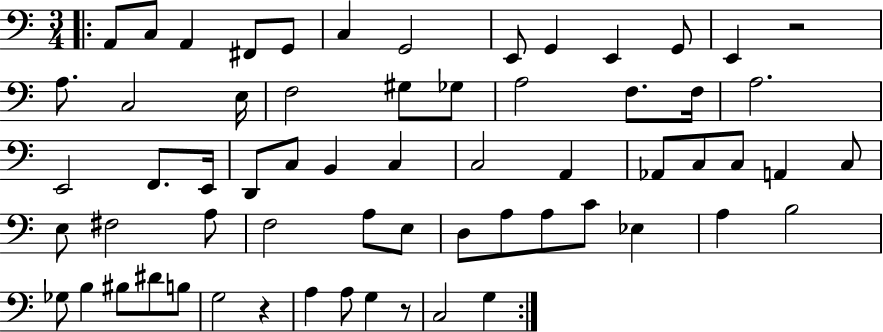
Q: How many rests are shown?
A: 3